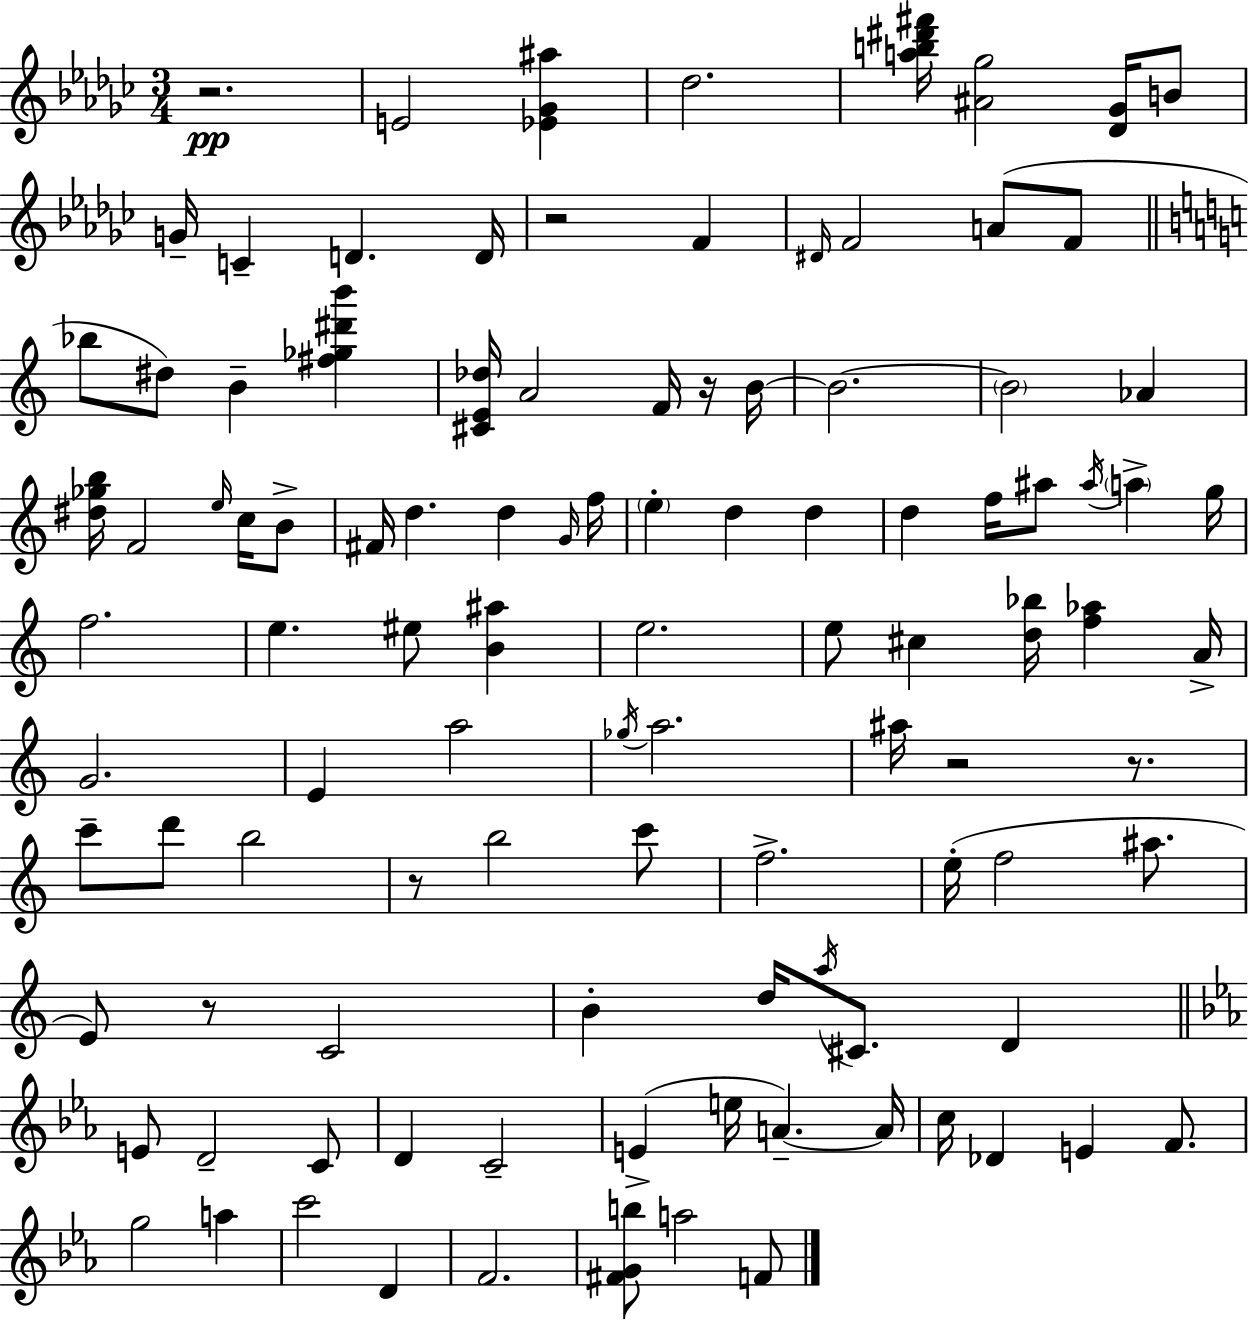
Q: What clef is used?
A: treble